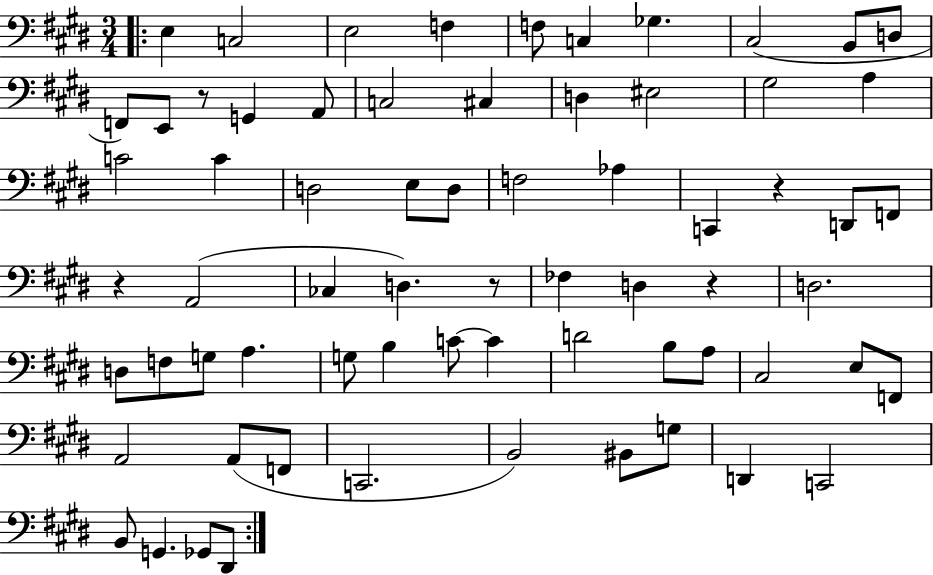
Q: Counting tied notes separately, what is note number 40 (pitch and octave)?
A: A3